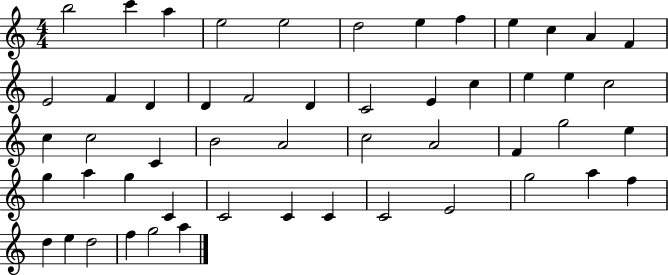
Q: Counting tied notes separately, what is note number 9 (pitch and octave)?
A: E5